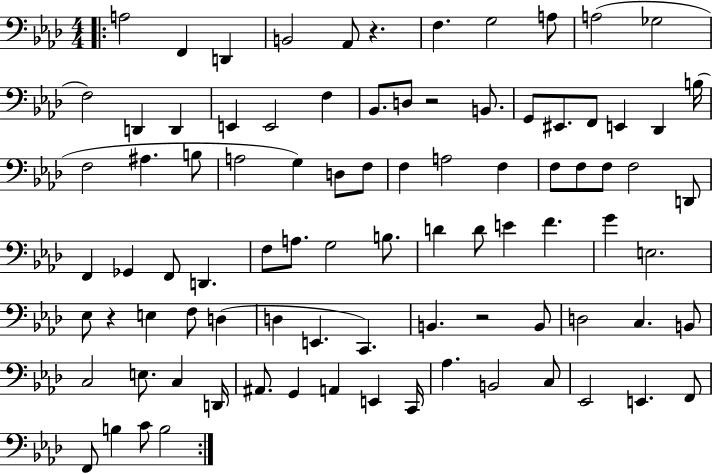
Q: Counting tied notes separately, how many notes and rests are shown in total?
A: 89